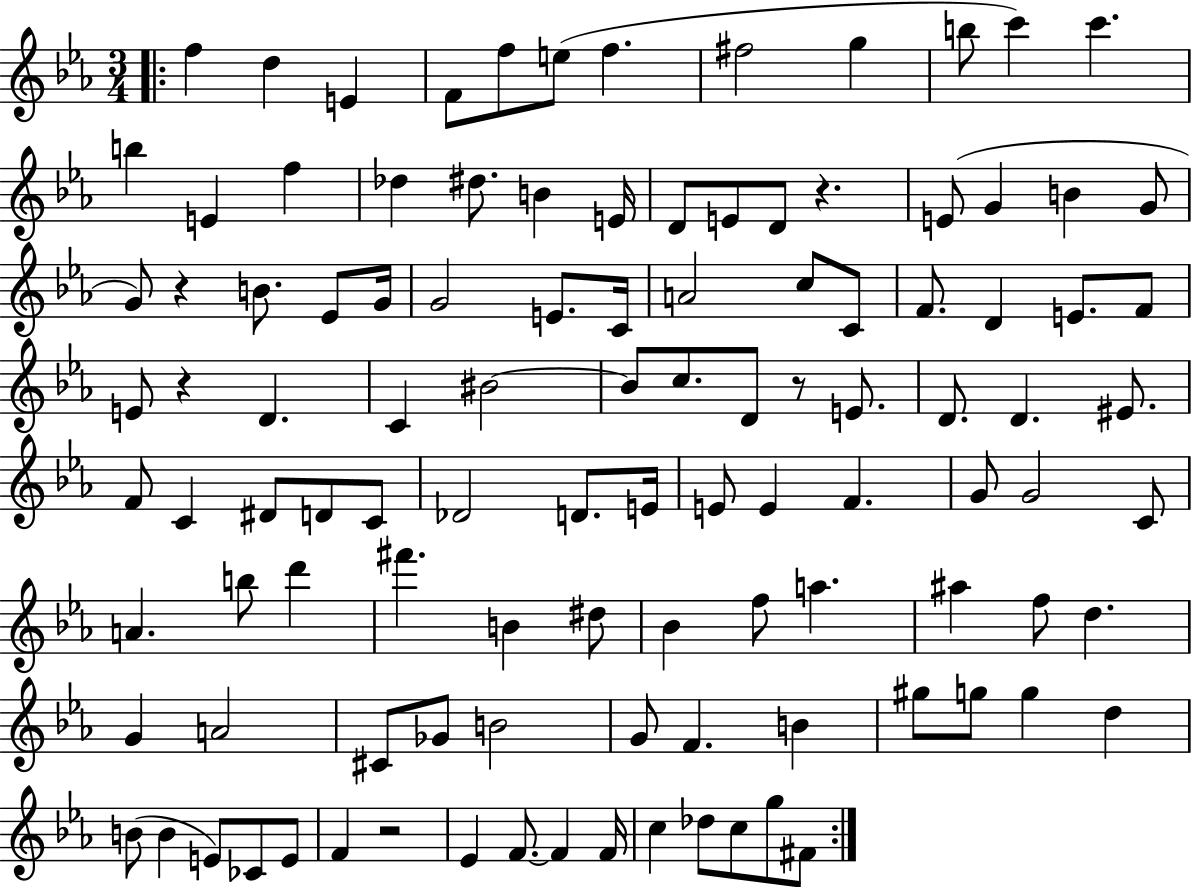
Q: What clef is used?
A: treble